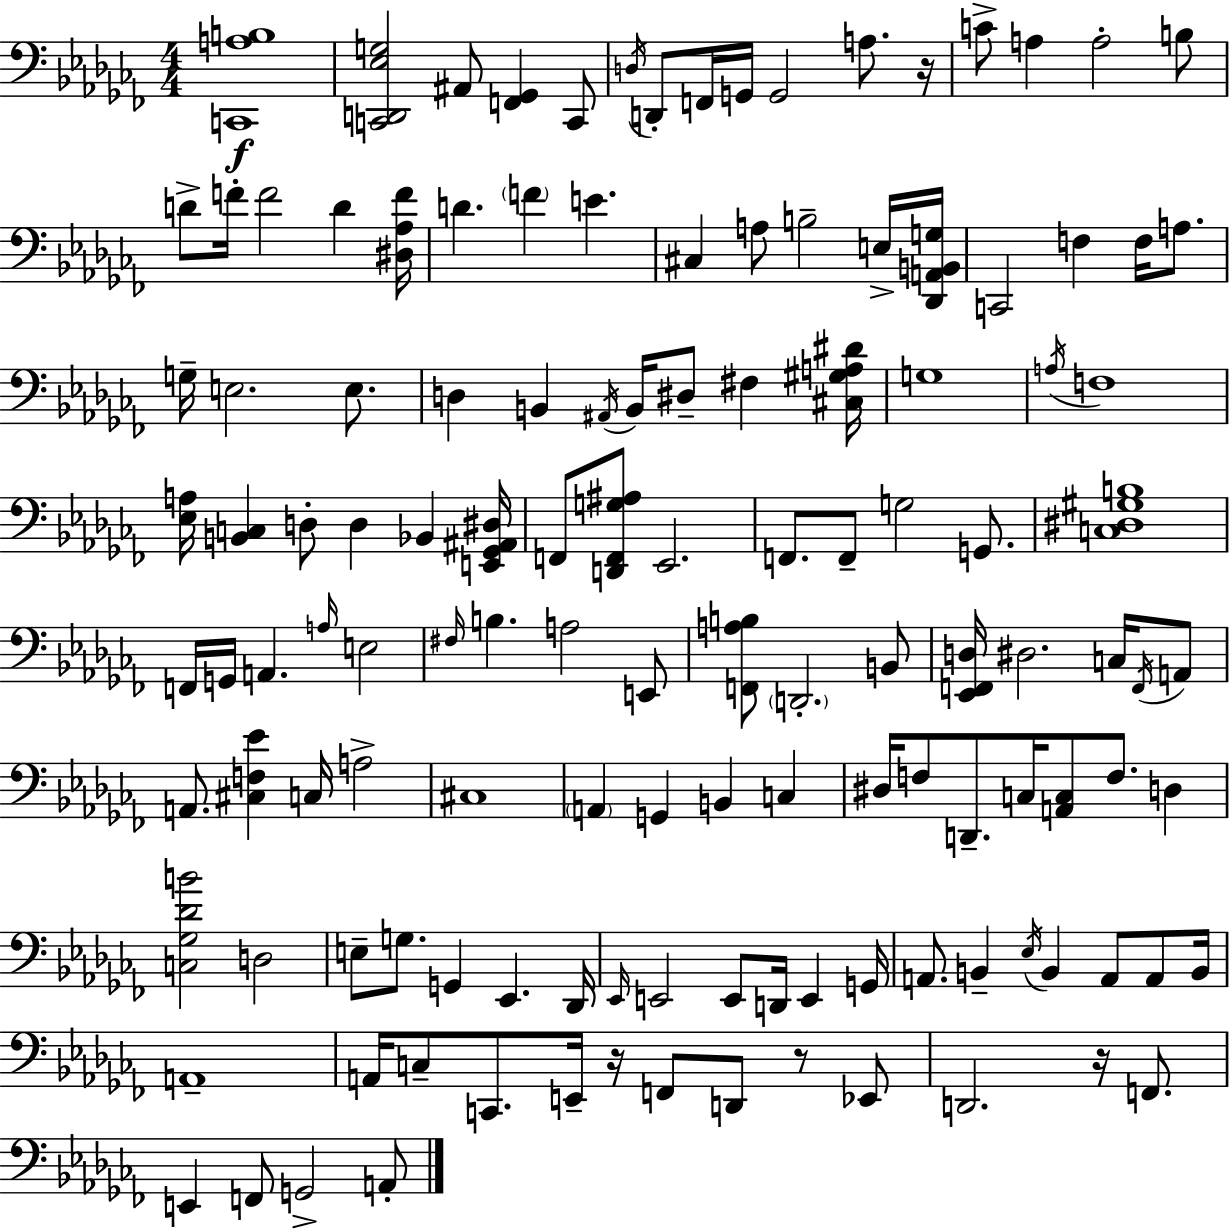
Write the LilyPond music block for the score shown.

{
  \clef bass
  \numericTimeSignature
  \time 4/4
  \key aes \minor
  <c, a b>1\f | <c, d, ees g>2 ais,8 <f, ges,>4 c,8 | \acciaccatura { d16 } d,8-. f,16 g,16 g,2 a8. r16 | c'8-> a4 a2-. b8 | \break d'8-> f'16-. f'2 d'4 <dis aes f'>16 | d'4. \parenthesize f'4 e'4. | cis4 a8 b2-- e16-> <des, a, b, g>16 | c,2 f4 f16 a8. | \break g16-- e2. e8. | d4 b,4 \acciaccatura { ais,16 } b,16 dis8-- fis4 <cis gis a dis'>16 | g1 | \acciaccatura { a16 } f1 | \break <ees a>16 <b, c>4 d8-. d4 bes,4 <e, ges, ais, dis>16 | f,8 <d, f, g ais>8 ees,2. | f,8. f,8-- g2 g,8. | <c dis gis b>1 | \break f,16 g,16 a,4. \grace { a16 } e2 | \grace { fis16 } b4. a2 e,8 | <f, a b>8 \parenthesize d,2.-. b,8 | <ees, f, d>16 dis2. c16 \acciaccatura { f,16 } a,8 | \break a,8. <cis f ees'>4 c16 a2-> | cis1 | \parenthesize a,4 g,4 b,4 c4 | dis16 f8 d,8.-- c16 <a, c>8 f8. d4 | \break <c ges des' b'>2 d2 | e8-- g8. g,4 ees,4. des,16 | \grace { ees,16 } e,2 e,8 d,16 e,4 g,16 | a,8. b,4-- \acciaccatura { ees16 } b,4 a,8 a,8 b,16 | \break a,1-- | a,16 c8-- c,8. e,16-- r16 f,8 d,8 r8 ees,8 | d,2. r16 f,8. | e,4 f,8 g,2-> a,8-. | \break \bar "|."
}